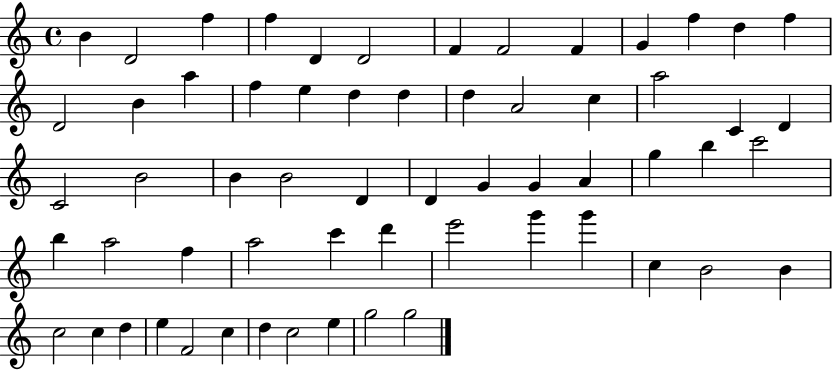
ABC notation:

X:1
T:
M:C
L:1/8
K:C
B2 D4 f2 | f2 D2 D4 | F2 F4 F2 | G2 f2 d2 f2 |
D4 B2 a2 | f2 e2 d2 d2 | d2 A4 c2 | a4 C2 D2 |
C4 B4 | B2 B4 D2 | D2 G2 G2 A2 | g2 b2 c'4 |
b2 a4 f2 | a4 c'2 d'2 | e'4 g'2 g'2 | c2 B4 B2 |
c4 c2 d2 | e2 F4 c2 | d2 c4 e2 | g4 g4 |]